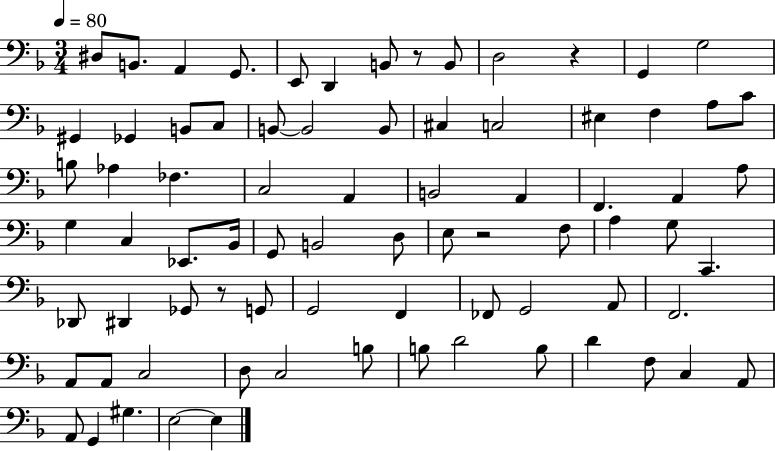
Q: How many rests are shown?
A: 4